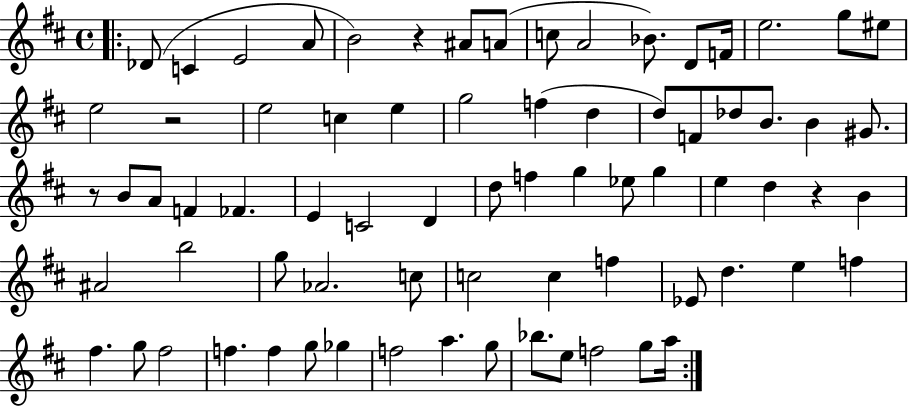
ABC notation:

X:1
T:
M:C
L:1/8
K:D
|: (_D =C2 E4 A | B4) z2 ^A (=A | =c A4 _B3/2) D =F/2 | e6 g ^e |
e4 z4 | e4 =c2 e2 | g4 (=f2 d2 | d) =F _d B3/2 B2 ^G3/2 |
z B A =F2 _F3 | E2 =C4 D2 | d =f2 g2 _e g2 | e2 d2 z2 B2 |
^A4 b4 | g _A6 =c | =c4 =c2 =f2 | _E d3 =e2 =f2 |
f3 g f4 | =f3 =f2 g _g2 | =f4 a3 g | _b3/2 e =f4 g a/2 :|